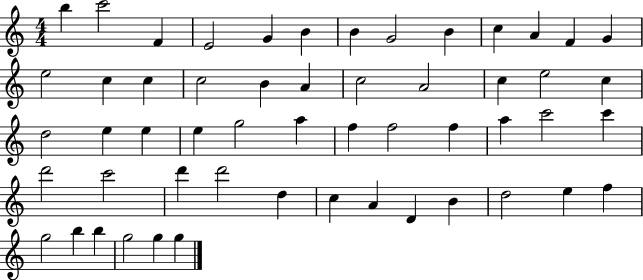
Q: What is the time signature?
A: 4/4